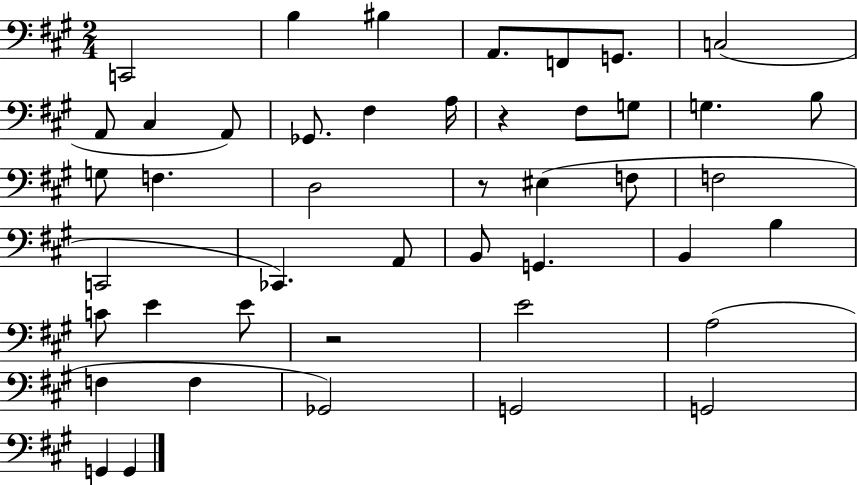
{
  \clef bass
  \numericTimeSignature
  \time 2/4
  \key a \major
  c,2 | b4 bis4 | a,8. f,8 g,8. | c2( | \break a,8 cis4 a,8) | ges,8. fis4 a16 | r4 fis8 g8 | g4. b8 | \break g8 f4. | d2 | r8 eis4( f8 | f2 | \break c,2 | ces,4.) a,8 | b,8 g,4. | b,4 b4 | \break c'8 e'4 e'8 | r2 | e'2 | a2( | \break f4 f4 | ges,2) | g,2 | g,2 | \break g,4 g,4 | \bar "|."
}